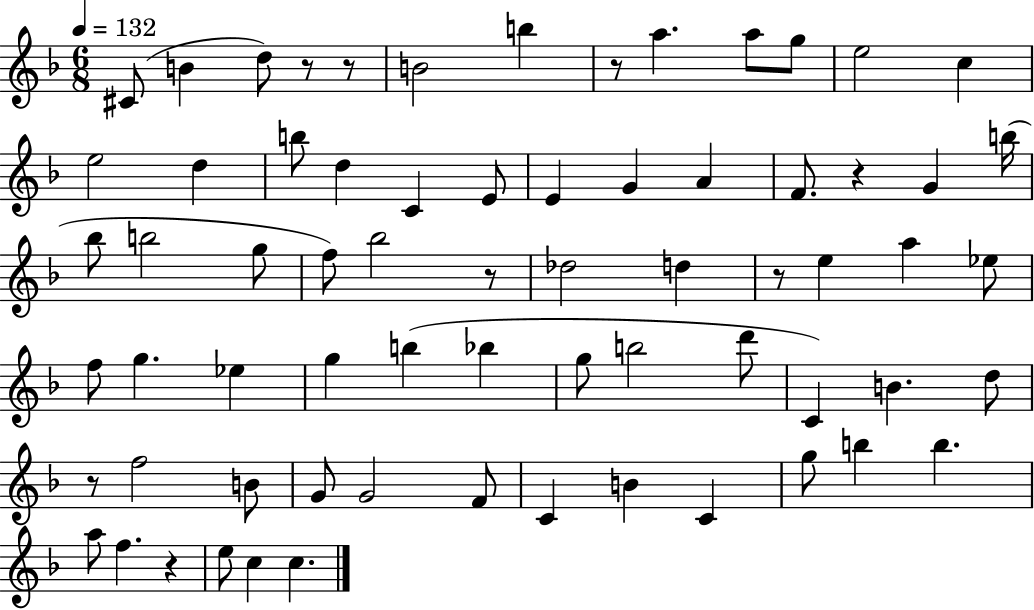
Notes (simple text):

C#4/e B4/q D5/e R/e R/e B4/h B5/q R/e A5/q. A5/e G5/e E5/h C5/q E5/h D5/q B5/e D5/q C4/q E4/e E4/q G4/q A4/q F4/e. R/q G4/q B5/s Bb5/e B5/h G5/e F5/e Bb5/h R/e Db5/h D5/q R/e E5/q A5/q Eb5/e F5/e G5/q. Eb5/q G5/q B5/q Bb5/q G5/e B5/h D6/e C4/q B4/q. D5/e R/e F5/h B4/e G4/e G4/h F4/e C4/q B4/q C4/q G5/e B5/q B5/q. A5/e F5/q. R/q E5/e C5/q C5/q.